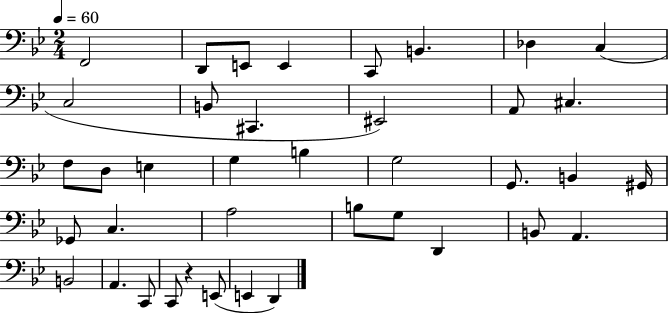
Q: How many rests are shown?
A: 1